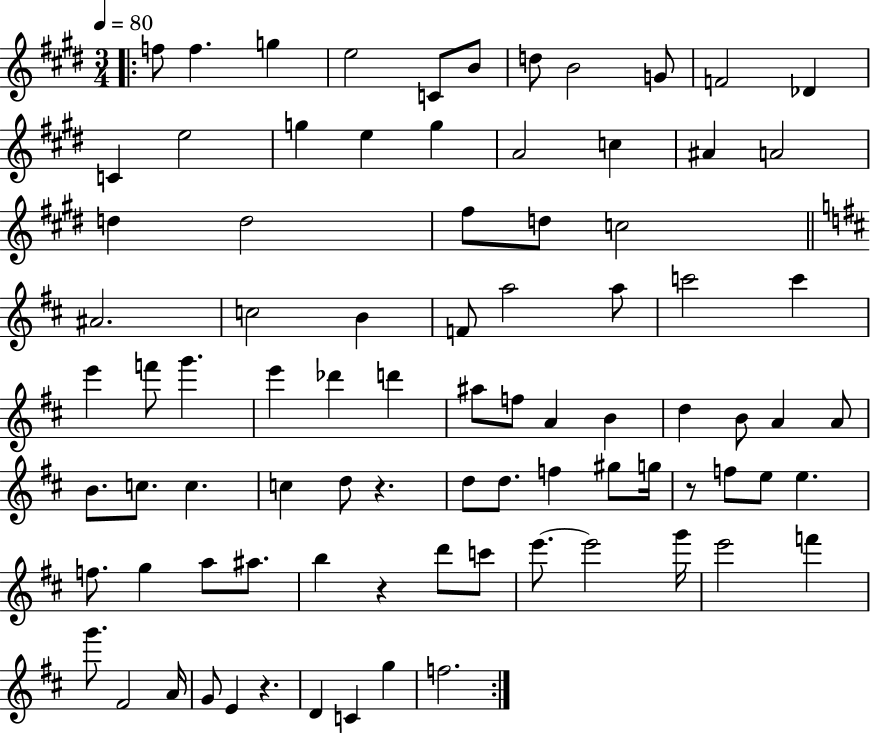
{
  \clef treble
  \numericTimeSignature
  \time 3/4
  \key e \major
  \tempo 4 = 80
  \repeat volta 2 { \bar ".|:" f''8 f''4. g''4 | e''2 c'8 b'8 | d''8 b'2 g'8 | f'2 des'4 | \break c'4 e''2 | g''4 e''4 g''4 | a'2 c''4 | ais'4 a'2 | \break d''4 d''2 | fis''8 d''8 c''2 | \bar "||" \break \key b \minor ais'2. | c''2 b'4 | f'8 a''2 a''8 | c'''2 c'''4 | \break e'''4 f'''8 g'''4. | e'''4 des'''4 d'''4 | ais''8 f''8 a'4 b'4 | d''4 b'8 a'4 a'8 | \break b'8. c''8. c''4. | c''4 d''8 r4. | d''8 d''8. f''4 gis''8 g''16 | r8 f''8 e''8 e''4. | \break f''8. g''4 a''8 ais''8. | b''4 r4 d'''8 c'''8 | e'''8.~ e'''2 g'''16 | e'''2 f'''4 | \break g'''8. fis'2 a'16 | g'8 e'4 r4. | d'4 c'4 g''4 | f''2. | \break }
}